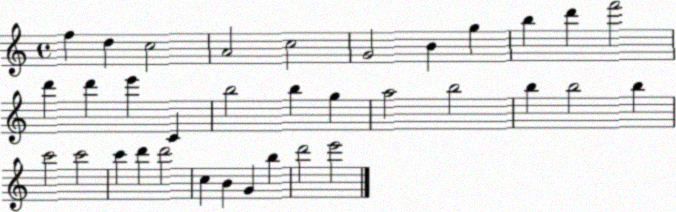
X:1
T:
M:C
L:1/8
K:C
f2 d2 c4 | A4 c4 | G4 B2 g2 | b2 d'2 f'4 |
d'2 d'2 e'2 C2 | b4 b2 g2 | a4 b4 | b2 b4 b2 |
c'4 c'4 | c'2 d'2 d'4 | c2 B2 G2 b2 | d'4 e'4 |]